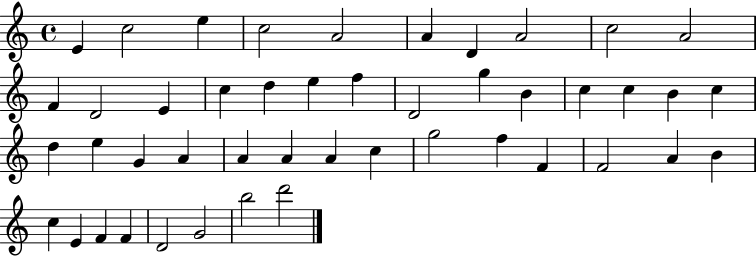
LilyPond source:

{
  \clef treble
  \time 4/4
  \defaultTimeSignature
  \key c \major
  e'4 c''2 e''4 | c''2 a'2 | a'4 d'4 a'2 | c''2 a'2 | \break f'4 d'2 e'4 | c''4 d''4 e''4 f''4 | d'2 g''4 b'4 | c''4 c''4 b'4 c''4 | \break d''4 e''4 g'4 a'4 | a'4 a'4 a'4 c''4 | g''2 f''4 f'4 | f'2 a'4 b'4 | \break c''4 e'4 f'4 f'4 | d'2 g'2 | b''2 d'''2 | \bar "|."
}